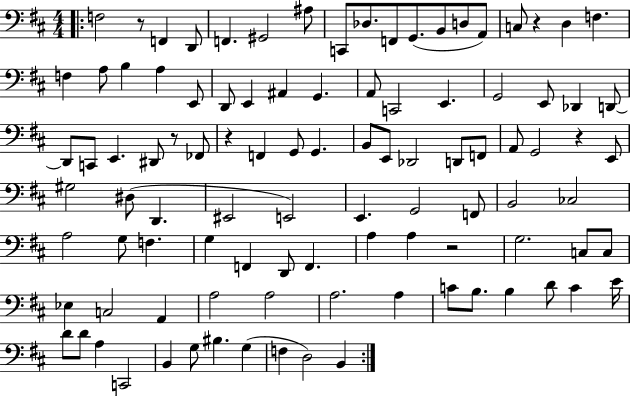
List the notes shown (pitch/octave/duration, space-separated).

F3/h R/e F2/q D2/e F2/q. G#2/h A#3/e C2/e Db3/e. F2/e G2/e. B2/e D3/e A2/e C3/e R/q D3/q F3/q. F3/q A3/e B3/q A3/q E2/e D2/e E2/q A#2/q G2/q. A2/e C2/h E2/q. G2/h E2/e Db2/q D2/e D2/e C2/e E2/q. D#2/e R/e Fb2/e R/q F2/q G2/e G2/q. B2/e E2/e Db2/h D2/e F2/e A2/e G2/h R/q E2/e G#3/h D#3/e D2/q. E#2/h E2/h E2/q. G2/h F2/e B2/h Cb3/h A3/h G3/e F3/q. G3/q F2/q D2/e F2/q. A3/q A3/q R/h G3/h. C3/e C3/e Eb3/q C3/h A2/q A3/h A3/h A3/h. A3/q C4/e B3/e. B3/q D4/e C4/q E4/s D4/e D4/e A3/q C2/h B2/q G3/e B#3/q. G3/q F3/q D3/h B2/q